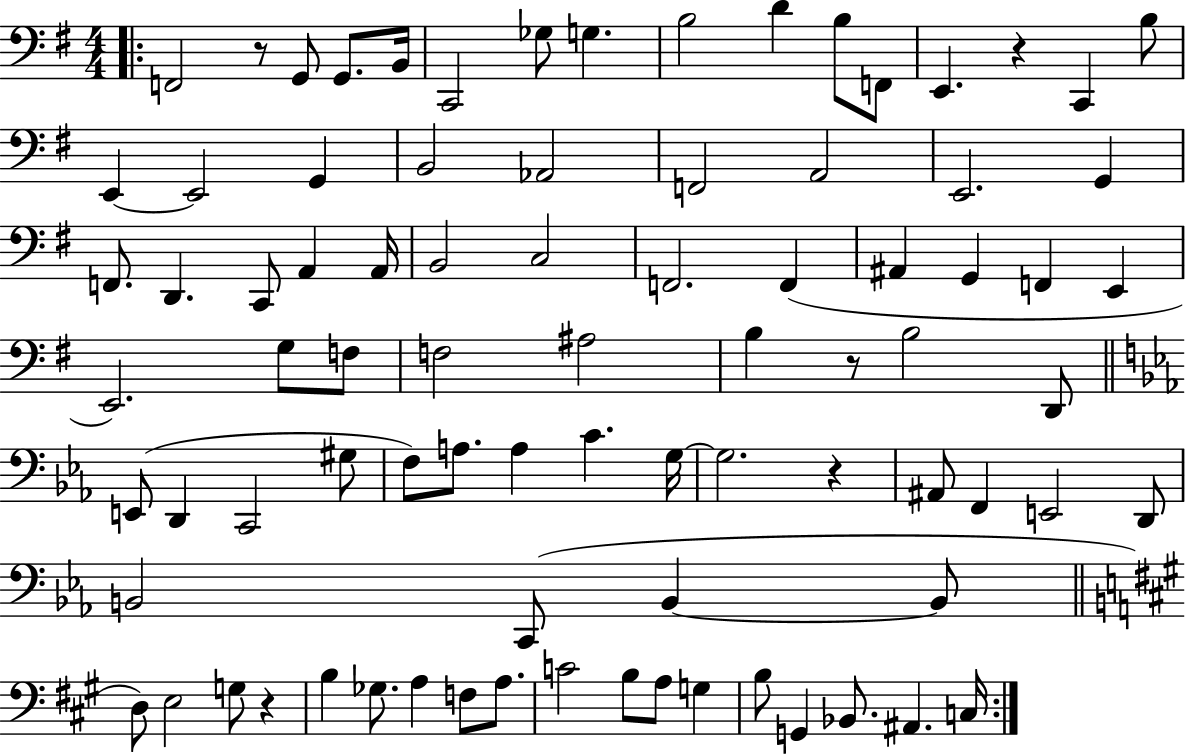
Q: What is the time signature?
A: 4/4